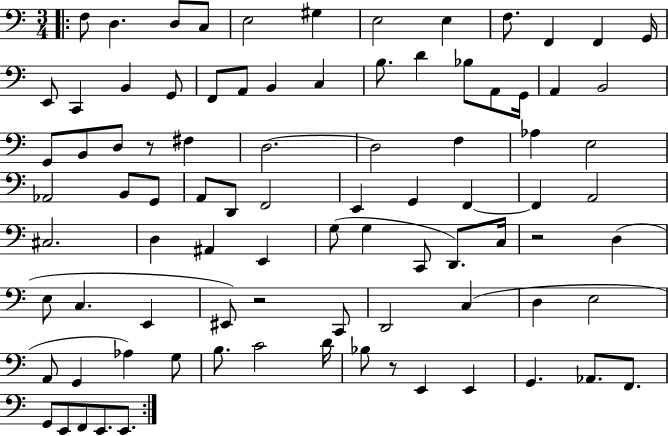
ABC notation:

X:1
T:
M:3/4
L:1/8
K:C clef=bass
|: F, D,3 D, C, | E,4 ^G,2 | E,4 E,2 | F,3/2 F,,2 F,,2 G,,/2 |
E,, C,,2 B,,2 G,, | F,, A,, B,,2 C,2 | B,3/2 D2 _B, A,, G,,/2 | A,,2 B,,4 |
G,, B,, D, z ^F,2 | D,6- | D,4 F,2 | _A,2 E,4 |
_A,,4 B,, G,, | A,, D,, F,,4 | E,,2 G,,2 F,,2- | F,,2 A,,4 |
^C,6 | D,2 ^A,,2 E,,2 | (G, G,2 C,, D,,3/2) C,/2 | z4 (D,2 |
E, C,3 E,,2 | ^E,,) z4 C,, | D,,4 (C,2 | D,2 E,4 |
A,, G,,2 _A,2) G, | B,3/2 C4 D/2 | _B, z E,,2 E,,2 | G,,3 _A,,3/2 F,,3/2 |
G,, E,, F,, E,,3/2 E,,3/2 :|